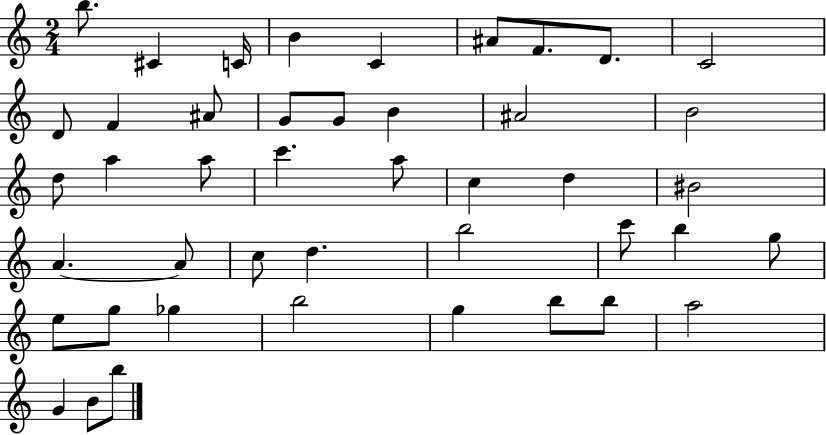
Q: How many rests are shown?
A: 0